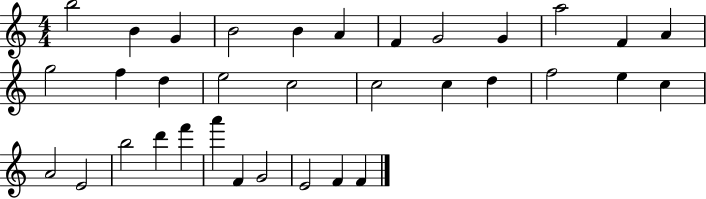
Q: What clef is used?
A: treble